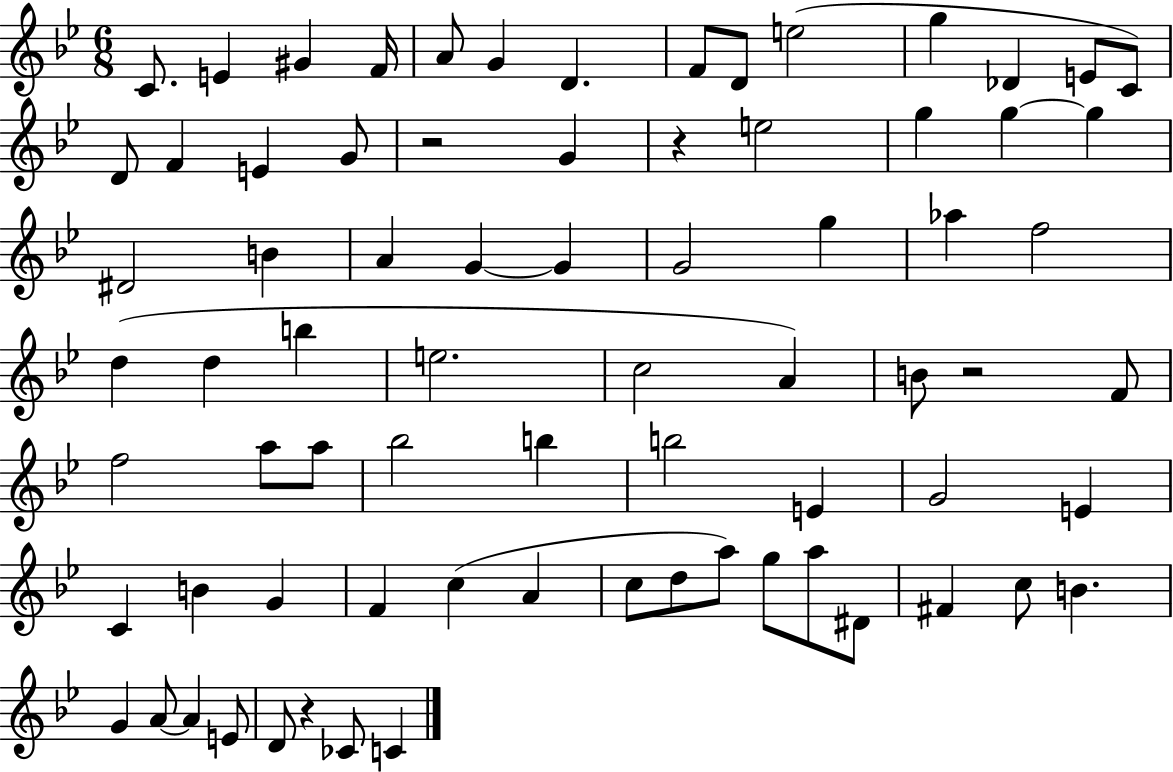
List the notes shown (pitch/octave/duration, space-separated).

C4/e. E4/q G#4/q F4/s A4/e G4/q D4/q. F4/e D4/e E5/h G5/q Db4/q E4/e C4/e D4/e F4/q E4/q G4/e R/h G4/q R/q E5/h G5/q G5/q G5/q D#4/h B4/q A4/q G4/q G4/q G4/h G5/q Ab5/q F5/h D5/q D5/q B5/q E5/h. C5/h A4/q B4/e R/h F4/e F5/h A5/e A5/e Bb5/h B5/q B5/h E4/q G4/h E4/q C4/q B4/q G4/q F4/q C5/q A4/q C5/e D5/e A5/e G5/e A5/e D#4/e F#4/q C5/e B4/q. G4/q A4/e A4/q E4/e D4/e R/q Cb4/e C4/q